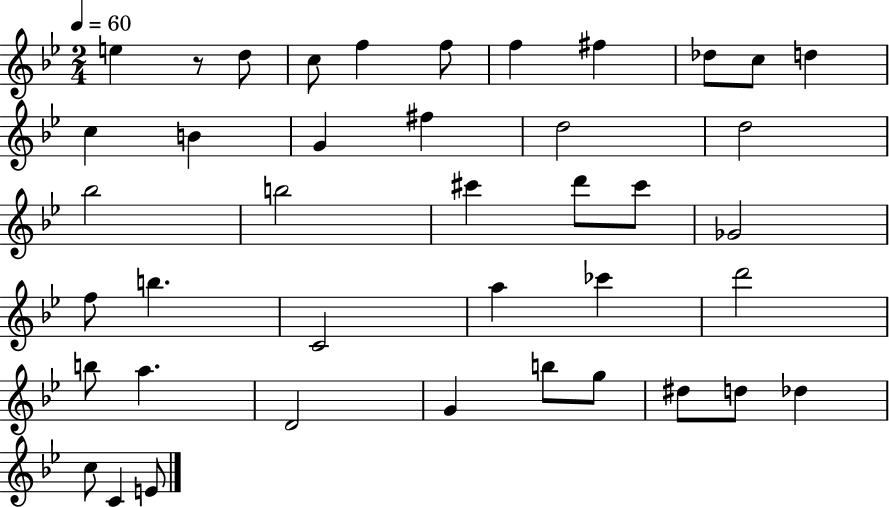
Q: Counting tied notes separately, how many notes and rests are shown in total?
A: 41